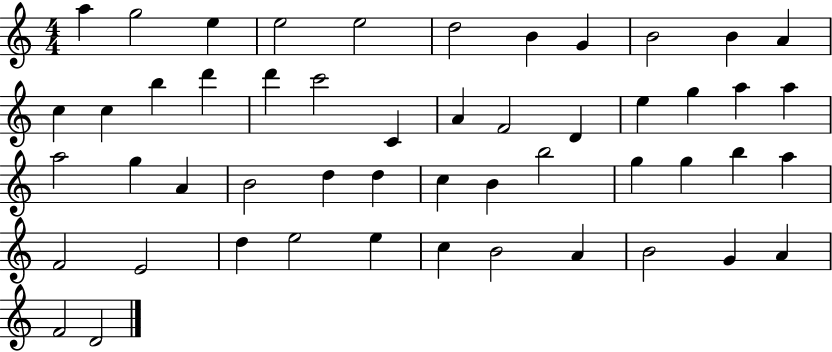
{
  \clef treble
  \numericTimeSignature
  \time 4/4
  \key c \major
  a''4 g''2 e''4 | e''2 e''2 | d''2 b'4 g'4 | b'2 b'4 a'4 | \break c''4 c''4 b''4 d'''4 | d'''4 c'''2 c'4 | a'4 f'2 d'4 | e''4 g''4 a''4 a''4 | \break a''2 g''4 a'4 | b'2 d''4 d''4 | c''4 b'4 b''2 | g''4 g''4 b''4 a''4 | \break f'2 e'2 | d''4 e''2 e''4 | c''4 b'2 a'4 | b'2 g'4 a'4 | \break f'2 d'2 | \bar "|."
}